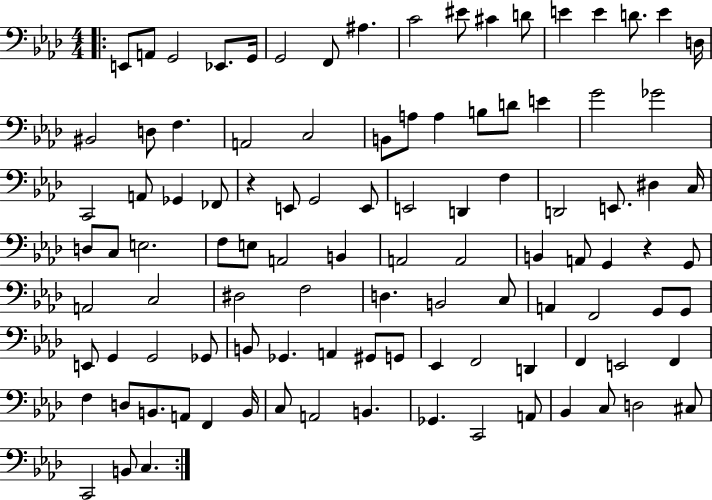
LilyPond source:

{
  \clef bass
  \numericTimeSignature
  \time 4/4
  \key aes \major
  \repeat volta 2 { \bar ".|:" e,8 a,8 g,2 ees,8. g,16 | g,2 f,8 ais4. | c'2 eis'8 cis'4 d'8 | e'4 e'4 d'8. e'4 d16 | \break bis,2 d8 f4. | a,2 c2 | b,8 a8 a4 b8 d'8 e'4 | g'2 ges'2 | \break c,2 a,8 ges,4 fes,8 | r4 e,8 g,2 e,8 | e,2 d,4 f4 | d,2 e,8. dis4 c16 | \break d8 c8 e2. | f8 e8 a,2 b,4 | a,2 a,2 | b,4 a,8 g,4 r4 g,8 | \break a,2 c2 | dis2 f2 | d4. b,2 c8 | a,4 f,2 g,8 g,8 | \break e,8 g,4 g,2 ges,8 | b,8 ges,4. a,4 gis,8 g,8 | ees,4 f,2 d,4 | f,4 e,2 f,4 | \break f4 d8 b,8. a,8 f,4 b,16 | c8 a,2 b,4. | ges,4. c,2 a,8 | bes,4 c8 d2 cis8 | \break c,2 b,8 c4. | }
}